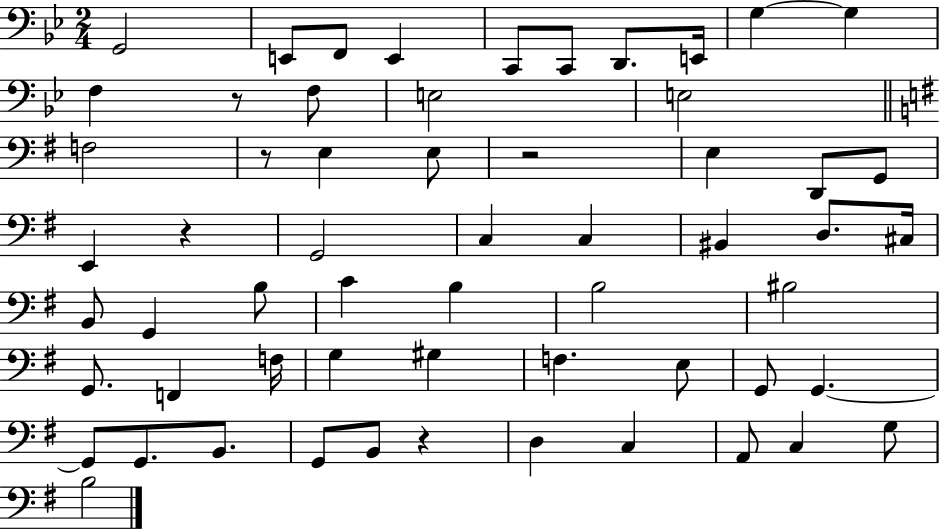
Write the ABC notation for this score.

X:1
T:
M:2/4
L:1/8
K:Bb clef=bass
G,,4 | =E,, F,, =E,,2 | C,, C,, D,,3/2 =E,,/2 | G,2- G,2 |
F,2 z F, | =E,4 | =E,4 ||
K:Em clef=bass
=F,4 | z E,2 E, | z4 | E,2 D,, G,, |
E,,2 z2 | G,,4 | C,2 C,2 | ^B,,2 D,3/2 ^C,/2 |
B,, G,,2 B, | C2 B,2 | B,4 | ^B,4 |
G,,3/2 =F,,2 =F,/2 | G,2 ^G,2 | =F,3 E, | G,, G,,3- |
G,, G,,3/2 B,,3/2 | G,, B,, z2 | D,2 C,2 | A,, C,2 G, |
B,4 |]